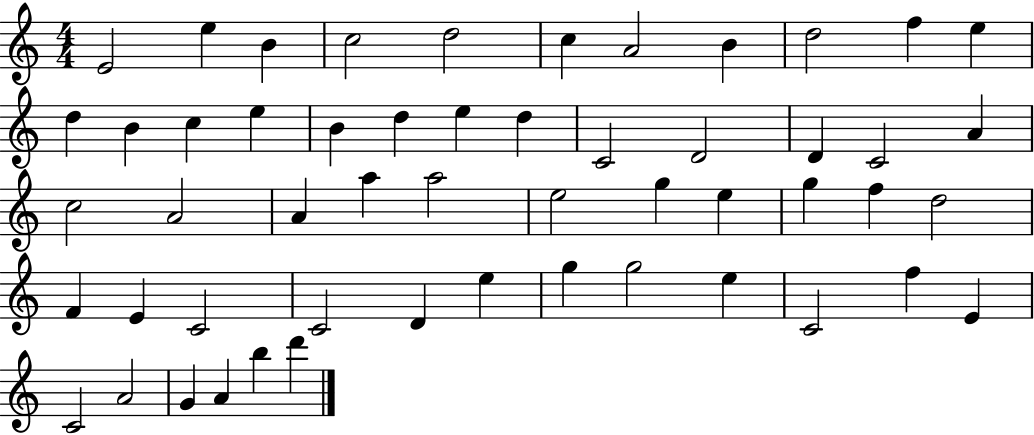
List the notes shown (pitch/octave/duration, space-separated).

E4/h E5/q B4/q C5/h D5/h C5/q A4/h B4/q D5/h F5/q E5/q D5/q B4/q C5/q E5/q B4/q D5/q E5/q D5/q C4/h D4/h D4/q C4/h A4/q C5/h A4/h A4/q A5/q A5/h E5/h G5/q E5/q G5/q F5/q D5/h F4/q E4/q C4/h C4/h D4/q E5/q G5/q G5/h E5/q C4/h F5/q E4/q C4/h A4/h G4/q A4/q B5/q D6/q